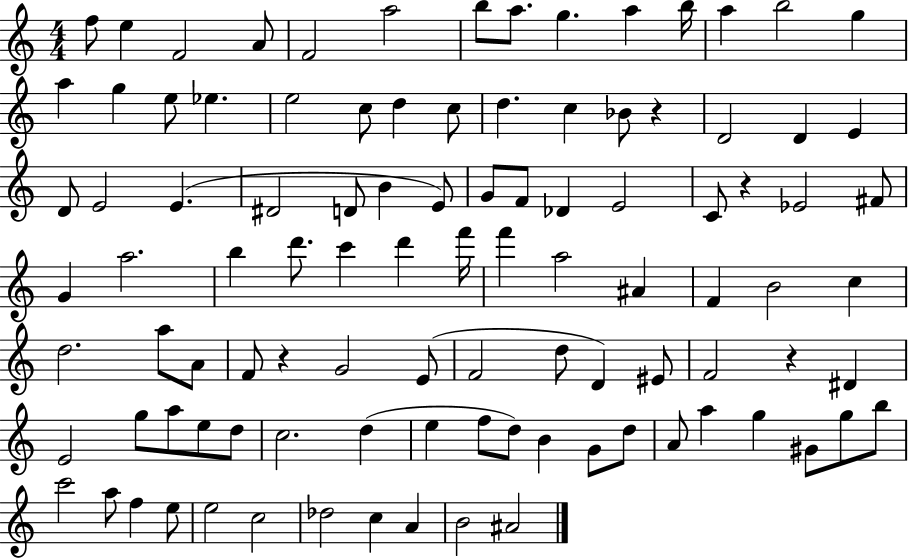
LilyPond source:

{
  \clef treble
  \numericTimeSignature
  \time 4/4
  \key c \major
  f''8 e''4 f'2 a'8 | f'2 a''2 | b''8 a''8. g''4. a''4 b''16 | a''4 b''2 g''4 | \break a''4 g''4 e''8 ees''4. | e''2 c''8 d''4 c''8 | d''4. c''4 bes'8 r4 | d'2 d'4 e'4 | \break d'8 e'2 e'4.( | dis'2 d'8 b'4 e'8) | g'8 f'8 des'4 e'2 | c'8 r4 ees'2 fis'8 | \break g'4 a''2. | b''4 d'''8. c'''4 d'''4 f'''16 | f'''4 a''2 ais'4 | f'4 b'2 c''4 | \break d''2. a''8 a'8 | f'8 r4 g'2 e'8( | f'2 d''8 d'4) eis'8 | f'2 r4 dis'4 | \break e'2 g''8 a''8 e''8 d''8 | c''2. d''4( | e''4 f''8 d''8) b'4 g'8 d''8 | a'8 a''4 g''4 gis'8 g''8 b''8 | \break c'''2 a''8 f''4 e''8 | e''2 c''2 | des''2 c''4 a'4 | b'2 ais'2 | \break \bar "|."
}